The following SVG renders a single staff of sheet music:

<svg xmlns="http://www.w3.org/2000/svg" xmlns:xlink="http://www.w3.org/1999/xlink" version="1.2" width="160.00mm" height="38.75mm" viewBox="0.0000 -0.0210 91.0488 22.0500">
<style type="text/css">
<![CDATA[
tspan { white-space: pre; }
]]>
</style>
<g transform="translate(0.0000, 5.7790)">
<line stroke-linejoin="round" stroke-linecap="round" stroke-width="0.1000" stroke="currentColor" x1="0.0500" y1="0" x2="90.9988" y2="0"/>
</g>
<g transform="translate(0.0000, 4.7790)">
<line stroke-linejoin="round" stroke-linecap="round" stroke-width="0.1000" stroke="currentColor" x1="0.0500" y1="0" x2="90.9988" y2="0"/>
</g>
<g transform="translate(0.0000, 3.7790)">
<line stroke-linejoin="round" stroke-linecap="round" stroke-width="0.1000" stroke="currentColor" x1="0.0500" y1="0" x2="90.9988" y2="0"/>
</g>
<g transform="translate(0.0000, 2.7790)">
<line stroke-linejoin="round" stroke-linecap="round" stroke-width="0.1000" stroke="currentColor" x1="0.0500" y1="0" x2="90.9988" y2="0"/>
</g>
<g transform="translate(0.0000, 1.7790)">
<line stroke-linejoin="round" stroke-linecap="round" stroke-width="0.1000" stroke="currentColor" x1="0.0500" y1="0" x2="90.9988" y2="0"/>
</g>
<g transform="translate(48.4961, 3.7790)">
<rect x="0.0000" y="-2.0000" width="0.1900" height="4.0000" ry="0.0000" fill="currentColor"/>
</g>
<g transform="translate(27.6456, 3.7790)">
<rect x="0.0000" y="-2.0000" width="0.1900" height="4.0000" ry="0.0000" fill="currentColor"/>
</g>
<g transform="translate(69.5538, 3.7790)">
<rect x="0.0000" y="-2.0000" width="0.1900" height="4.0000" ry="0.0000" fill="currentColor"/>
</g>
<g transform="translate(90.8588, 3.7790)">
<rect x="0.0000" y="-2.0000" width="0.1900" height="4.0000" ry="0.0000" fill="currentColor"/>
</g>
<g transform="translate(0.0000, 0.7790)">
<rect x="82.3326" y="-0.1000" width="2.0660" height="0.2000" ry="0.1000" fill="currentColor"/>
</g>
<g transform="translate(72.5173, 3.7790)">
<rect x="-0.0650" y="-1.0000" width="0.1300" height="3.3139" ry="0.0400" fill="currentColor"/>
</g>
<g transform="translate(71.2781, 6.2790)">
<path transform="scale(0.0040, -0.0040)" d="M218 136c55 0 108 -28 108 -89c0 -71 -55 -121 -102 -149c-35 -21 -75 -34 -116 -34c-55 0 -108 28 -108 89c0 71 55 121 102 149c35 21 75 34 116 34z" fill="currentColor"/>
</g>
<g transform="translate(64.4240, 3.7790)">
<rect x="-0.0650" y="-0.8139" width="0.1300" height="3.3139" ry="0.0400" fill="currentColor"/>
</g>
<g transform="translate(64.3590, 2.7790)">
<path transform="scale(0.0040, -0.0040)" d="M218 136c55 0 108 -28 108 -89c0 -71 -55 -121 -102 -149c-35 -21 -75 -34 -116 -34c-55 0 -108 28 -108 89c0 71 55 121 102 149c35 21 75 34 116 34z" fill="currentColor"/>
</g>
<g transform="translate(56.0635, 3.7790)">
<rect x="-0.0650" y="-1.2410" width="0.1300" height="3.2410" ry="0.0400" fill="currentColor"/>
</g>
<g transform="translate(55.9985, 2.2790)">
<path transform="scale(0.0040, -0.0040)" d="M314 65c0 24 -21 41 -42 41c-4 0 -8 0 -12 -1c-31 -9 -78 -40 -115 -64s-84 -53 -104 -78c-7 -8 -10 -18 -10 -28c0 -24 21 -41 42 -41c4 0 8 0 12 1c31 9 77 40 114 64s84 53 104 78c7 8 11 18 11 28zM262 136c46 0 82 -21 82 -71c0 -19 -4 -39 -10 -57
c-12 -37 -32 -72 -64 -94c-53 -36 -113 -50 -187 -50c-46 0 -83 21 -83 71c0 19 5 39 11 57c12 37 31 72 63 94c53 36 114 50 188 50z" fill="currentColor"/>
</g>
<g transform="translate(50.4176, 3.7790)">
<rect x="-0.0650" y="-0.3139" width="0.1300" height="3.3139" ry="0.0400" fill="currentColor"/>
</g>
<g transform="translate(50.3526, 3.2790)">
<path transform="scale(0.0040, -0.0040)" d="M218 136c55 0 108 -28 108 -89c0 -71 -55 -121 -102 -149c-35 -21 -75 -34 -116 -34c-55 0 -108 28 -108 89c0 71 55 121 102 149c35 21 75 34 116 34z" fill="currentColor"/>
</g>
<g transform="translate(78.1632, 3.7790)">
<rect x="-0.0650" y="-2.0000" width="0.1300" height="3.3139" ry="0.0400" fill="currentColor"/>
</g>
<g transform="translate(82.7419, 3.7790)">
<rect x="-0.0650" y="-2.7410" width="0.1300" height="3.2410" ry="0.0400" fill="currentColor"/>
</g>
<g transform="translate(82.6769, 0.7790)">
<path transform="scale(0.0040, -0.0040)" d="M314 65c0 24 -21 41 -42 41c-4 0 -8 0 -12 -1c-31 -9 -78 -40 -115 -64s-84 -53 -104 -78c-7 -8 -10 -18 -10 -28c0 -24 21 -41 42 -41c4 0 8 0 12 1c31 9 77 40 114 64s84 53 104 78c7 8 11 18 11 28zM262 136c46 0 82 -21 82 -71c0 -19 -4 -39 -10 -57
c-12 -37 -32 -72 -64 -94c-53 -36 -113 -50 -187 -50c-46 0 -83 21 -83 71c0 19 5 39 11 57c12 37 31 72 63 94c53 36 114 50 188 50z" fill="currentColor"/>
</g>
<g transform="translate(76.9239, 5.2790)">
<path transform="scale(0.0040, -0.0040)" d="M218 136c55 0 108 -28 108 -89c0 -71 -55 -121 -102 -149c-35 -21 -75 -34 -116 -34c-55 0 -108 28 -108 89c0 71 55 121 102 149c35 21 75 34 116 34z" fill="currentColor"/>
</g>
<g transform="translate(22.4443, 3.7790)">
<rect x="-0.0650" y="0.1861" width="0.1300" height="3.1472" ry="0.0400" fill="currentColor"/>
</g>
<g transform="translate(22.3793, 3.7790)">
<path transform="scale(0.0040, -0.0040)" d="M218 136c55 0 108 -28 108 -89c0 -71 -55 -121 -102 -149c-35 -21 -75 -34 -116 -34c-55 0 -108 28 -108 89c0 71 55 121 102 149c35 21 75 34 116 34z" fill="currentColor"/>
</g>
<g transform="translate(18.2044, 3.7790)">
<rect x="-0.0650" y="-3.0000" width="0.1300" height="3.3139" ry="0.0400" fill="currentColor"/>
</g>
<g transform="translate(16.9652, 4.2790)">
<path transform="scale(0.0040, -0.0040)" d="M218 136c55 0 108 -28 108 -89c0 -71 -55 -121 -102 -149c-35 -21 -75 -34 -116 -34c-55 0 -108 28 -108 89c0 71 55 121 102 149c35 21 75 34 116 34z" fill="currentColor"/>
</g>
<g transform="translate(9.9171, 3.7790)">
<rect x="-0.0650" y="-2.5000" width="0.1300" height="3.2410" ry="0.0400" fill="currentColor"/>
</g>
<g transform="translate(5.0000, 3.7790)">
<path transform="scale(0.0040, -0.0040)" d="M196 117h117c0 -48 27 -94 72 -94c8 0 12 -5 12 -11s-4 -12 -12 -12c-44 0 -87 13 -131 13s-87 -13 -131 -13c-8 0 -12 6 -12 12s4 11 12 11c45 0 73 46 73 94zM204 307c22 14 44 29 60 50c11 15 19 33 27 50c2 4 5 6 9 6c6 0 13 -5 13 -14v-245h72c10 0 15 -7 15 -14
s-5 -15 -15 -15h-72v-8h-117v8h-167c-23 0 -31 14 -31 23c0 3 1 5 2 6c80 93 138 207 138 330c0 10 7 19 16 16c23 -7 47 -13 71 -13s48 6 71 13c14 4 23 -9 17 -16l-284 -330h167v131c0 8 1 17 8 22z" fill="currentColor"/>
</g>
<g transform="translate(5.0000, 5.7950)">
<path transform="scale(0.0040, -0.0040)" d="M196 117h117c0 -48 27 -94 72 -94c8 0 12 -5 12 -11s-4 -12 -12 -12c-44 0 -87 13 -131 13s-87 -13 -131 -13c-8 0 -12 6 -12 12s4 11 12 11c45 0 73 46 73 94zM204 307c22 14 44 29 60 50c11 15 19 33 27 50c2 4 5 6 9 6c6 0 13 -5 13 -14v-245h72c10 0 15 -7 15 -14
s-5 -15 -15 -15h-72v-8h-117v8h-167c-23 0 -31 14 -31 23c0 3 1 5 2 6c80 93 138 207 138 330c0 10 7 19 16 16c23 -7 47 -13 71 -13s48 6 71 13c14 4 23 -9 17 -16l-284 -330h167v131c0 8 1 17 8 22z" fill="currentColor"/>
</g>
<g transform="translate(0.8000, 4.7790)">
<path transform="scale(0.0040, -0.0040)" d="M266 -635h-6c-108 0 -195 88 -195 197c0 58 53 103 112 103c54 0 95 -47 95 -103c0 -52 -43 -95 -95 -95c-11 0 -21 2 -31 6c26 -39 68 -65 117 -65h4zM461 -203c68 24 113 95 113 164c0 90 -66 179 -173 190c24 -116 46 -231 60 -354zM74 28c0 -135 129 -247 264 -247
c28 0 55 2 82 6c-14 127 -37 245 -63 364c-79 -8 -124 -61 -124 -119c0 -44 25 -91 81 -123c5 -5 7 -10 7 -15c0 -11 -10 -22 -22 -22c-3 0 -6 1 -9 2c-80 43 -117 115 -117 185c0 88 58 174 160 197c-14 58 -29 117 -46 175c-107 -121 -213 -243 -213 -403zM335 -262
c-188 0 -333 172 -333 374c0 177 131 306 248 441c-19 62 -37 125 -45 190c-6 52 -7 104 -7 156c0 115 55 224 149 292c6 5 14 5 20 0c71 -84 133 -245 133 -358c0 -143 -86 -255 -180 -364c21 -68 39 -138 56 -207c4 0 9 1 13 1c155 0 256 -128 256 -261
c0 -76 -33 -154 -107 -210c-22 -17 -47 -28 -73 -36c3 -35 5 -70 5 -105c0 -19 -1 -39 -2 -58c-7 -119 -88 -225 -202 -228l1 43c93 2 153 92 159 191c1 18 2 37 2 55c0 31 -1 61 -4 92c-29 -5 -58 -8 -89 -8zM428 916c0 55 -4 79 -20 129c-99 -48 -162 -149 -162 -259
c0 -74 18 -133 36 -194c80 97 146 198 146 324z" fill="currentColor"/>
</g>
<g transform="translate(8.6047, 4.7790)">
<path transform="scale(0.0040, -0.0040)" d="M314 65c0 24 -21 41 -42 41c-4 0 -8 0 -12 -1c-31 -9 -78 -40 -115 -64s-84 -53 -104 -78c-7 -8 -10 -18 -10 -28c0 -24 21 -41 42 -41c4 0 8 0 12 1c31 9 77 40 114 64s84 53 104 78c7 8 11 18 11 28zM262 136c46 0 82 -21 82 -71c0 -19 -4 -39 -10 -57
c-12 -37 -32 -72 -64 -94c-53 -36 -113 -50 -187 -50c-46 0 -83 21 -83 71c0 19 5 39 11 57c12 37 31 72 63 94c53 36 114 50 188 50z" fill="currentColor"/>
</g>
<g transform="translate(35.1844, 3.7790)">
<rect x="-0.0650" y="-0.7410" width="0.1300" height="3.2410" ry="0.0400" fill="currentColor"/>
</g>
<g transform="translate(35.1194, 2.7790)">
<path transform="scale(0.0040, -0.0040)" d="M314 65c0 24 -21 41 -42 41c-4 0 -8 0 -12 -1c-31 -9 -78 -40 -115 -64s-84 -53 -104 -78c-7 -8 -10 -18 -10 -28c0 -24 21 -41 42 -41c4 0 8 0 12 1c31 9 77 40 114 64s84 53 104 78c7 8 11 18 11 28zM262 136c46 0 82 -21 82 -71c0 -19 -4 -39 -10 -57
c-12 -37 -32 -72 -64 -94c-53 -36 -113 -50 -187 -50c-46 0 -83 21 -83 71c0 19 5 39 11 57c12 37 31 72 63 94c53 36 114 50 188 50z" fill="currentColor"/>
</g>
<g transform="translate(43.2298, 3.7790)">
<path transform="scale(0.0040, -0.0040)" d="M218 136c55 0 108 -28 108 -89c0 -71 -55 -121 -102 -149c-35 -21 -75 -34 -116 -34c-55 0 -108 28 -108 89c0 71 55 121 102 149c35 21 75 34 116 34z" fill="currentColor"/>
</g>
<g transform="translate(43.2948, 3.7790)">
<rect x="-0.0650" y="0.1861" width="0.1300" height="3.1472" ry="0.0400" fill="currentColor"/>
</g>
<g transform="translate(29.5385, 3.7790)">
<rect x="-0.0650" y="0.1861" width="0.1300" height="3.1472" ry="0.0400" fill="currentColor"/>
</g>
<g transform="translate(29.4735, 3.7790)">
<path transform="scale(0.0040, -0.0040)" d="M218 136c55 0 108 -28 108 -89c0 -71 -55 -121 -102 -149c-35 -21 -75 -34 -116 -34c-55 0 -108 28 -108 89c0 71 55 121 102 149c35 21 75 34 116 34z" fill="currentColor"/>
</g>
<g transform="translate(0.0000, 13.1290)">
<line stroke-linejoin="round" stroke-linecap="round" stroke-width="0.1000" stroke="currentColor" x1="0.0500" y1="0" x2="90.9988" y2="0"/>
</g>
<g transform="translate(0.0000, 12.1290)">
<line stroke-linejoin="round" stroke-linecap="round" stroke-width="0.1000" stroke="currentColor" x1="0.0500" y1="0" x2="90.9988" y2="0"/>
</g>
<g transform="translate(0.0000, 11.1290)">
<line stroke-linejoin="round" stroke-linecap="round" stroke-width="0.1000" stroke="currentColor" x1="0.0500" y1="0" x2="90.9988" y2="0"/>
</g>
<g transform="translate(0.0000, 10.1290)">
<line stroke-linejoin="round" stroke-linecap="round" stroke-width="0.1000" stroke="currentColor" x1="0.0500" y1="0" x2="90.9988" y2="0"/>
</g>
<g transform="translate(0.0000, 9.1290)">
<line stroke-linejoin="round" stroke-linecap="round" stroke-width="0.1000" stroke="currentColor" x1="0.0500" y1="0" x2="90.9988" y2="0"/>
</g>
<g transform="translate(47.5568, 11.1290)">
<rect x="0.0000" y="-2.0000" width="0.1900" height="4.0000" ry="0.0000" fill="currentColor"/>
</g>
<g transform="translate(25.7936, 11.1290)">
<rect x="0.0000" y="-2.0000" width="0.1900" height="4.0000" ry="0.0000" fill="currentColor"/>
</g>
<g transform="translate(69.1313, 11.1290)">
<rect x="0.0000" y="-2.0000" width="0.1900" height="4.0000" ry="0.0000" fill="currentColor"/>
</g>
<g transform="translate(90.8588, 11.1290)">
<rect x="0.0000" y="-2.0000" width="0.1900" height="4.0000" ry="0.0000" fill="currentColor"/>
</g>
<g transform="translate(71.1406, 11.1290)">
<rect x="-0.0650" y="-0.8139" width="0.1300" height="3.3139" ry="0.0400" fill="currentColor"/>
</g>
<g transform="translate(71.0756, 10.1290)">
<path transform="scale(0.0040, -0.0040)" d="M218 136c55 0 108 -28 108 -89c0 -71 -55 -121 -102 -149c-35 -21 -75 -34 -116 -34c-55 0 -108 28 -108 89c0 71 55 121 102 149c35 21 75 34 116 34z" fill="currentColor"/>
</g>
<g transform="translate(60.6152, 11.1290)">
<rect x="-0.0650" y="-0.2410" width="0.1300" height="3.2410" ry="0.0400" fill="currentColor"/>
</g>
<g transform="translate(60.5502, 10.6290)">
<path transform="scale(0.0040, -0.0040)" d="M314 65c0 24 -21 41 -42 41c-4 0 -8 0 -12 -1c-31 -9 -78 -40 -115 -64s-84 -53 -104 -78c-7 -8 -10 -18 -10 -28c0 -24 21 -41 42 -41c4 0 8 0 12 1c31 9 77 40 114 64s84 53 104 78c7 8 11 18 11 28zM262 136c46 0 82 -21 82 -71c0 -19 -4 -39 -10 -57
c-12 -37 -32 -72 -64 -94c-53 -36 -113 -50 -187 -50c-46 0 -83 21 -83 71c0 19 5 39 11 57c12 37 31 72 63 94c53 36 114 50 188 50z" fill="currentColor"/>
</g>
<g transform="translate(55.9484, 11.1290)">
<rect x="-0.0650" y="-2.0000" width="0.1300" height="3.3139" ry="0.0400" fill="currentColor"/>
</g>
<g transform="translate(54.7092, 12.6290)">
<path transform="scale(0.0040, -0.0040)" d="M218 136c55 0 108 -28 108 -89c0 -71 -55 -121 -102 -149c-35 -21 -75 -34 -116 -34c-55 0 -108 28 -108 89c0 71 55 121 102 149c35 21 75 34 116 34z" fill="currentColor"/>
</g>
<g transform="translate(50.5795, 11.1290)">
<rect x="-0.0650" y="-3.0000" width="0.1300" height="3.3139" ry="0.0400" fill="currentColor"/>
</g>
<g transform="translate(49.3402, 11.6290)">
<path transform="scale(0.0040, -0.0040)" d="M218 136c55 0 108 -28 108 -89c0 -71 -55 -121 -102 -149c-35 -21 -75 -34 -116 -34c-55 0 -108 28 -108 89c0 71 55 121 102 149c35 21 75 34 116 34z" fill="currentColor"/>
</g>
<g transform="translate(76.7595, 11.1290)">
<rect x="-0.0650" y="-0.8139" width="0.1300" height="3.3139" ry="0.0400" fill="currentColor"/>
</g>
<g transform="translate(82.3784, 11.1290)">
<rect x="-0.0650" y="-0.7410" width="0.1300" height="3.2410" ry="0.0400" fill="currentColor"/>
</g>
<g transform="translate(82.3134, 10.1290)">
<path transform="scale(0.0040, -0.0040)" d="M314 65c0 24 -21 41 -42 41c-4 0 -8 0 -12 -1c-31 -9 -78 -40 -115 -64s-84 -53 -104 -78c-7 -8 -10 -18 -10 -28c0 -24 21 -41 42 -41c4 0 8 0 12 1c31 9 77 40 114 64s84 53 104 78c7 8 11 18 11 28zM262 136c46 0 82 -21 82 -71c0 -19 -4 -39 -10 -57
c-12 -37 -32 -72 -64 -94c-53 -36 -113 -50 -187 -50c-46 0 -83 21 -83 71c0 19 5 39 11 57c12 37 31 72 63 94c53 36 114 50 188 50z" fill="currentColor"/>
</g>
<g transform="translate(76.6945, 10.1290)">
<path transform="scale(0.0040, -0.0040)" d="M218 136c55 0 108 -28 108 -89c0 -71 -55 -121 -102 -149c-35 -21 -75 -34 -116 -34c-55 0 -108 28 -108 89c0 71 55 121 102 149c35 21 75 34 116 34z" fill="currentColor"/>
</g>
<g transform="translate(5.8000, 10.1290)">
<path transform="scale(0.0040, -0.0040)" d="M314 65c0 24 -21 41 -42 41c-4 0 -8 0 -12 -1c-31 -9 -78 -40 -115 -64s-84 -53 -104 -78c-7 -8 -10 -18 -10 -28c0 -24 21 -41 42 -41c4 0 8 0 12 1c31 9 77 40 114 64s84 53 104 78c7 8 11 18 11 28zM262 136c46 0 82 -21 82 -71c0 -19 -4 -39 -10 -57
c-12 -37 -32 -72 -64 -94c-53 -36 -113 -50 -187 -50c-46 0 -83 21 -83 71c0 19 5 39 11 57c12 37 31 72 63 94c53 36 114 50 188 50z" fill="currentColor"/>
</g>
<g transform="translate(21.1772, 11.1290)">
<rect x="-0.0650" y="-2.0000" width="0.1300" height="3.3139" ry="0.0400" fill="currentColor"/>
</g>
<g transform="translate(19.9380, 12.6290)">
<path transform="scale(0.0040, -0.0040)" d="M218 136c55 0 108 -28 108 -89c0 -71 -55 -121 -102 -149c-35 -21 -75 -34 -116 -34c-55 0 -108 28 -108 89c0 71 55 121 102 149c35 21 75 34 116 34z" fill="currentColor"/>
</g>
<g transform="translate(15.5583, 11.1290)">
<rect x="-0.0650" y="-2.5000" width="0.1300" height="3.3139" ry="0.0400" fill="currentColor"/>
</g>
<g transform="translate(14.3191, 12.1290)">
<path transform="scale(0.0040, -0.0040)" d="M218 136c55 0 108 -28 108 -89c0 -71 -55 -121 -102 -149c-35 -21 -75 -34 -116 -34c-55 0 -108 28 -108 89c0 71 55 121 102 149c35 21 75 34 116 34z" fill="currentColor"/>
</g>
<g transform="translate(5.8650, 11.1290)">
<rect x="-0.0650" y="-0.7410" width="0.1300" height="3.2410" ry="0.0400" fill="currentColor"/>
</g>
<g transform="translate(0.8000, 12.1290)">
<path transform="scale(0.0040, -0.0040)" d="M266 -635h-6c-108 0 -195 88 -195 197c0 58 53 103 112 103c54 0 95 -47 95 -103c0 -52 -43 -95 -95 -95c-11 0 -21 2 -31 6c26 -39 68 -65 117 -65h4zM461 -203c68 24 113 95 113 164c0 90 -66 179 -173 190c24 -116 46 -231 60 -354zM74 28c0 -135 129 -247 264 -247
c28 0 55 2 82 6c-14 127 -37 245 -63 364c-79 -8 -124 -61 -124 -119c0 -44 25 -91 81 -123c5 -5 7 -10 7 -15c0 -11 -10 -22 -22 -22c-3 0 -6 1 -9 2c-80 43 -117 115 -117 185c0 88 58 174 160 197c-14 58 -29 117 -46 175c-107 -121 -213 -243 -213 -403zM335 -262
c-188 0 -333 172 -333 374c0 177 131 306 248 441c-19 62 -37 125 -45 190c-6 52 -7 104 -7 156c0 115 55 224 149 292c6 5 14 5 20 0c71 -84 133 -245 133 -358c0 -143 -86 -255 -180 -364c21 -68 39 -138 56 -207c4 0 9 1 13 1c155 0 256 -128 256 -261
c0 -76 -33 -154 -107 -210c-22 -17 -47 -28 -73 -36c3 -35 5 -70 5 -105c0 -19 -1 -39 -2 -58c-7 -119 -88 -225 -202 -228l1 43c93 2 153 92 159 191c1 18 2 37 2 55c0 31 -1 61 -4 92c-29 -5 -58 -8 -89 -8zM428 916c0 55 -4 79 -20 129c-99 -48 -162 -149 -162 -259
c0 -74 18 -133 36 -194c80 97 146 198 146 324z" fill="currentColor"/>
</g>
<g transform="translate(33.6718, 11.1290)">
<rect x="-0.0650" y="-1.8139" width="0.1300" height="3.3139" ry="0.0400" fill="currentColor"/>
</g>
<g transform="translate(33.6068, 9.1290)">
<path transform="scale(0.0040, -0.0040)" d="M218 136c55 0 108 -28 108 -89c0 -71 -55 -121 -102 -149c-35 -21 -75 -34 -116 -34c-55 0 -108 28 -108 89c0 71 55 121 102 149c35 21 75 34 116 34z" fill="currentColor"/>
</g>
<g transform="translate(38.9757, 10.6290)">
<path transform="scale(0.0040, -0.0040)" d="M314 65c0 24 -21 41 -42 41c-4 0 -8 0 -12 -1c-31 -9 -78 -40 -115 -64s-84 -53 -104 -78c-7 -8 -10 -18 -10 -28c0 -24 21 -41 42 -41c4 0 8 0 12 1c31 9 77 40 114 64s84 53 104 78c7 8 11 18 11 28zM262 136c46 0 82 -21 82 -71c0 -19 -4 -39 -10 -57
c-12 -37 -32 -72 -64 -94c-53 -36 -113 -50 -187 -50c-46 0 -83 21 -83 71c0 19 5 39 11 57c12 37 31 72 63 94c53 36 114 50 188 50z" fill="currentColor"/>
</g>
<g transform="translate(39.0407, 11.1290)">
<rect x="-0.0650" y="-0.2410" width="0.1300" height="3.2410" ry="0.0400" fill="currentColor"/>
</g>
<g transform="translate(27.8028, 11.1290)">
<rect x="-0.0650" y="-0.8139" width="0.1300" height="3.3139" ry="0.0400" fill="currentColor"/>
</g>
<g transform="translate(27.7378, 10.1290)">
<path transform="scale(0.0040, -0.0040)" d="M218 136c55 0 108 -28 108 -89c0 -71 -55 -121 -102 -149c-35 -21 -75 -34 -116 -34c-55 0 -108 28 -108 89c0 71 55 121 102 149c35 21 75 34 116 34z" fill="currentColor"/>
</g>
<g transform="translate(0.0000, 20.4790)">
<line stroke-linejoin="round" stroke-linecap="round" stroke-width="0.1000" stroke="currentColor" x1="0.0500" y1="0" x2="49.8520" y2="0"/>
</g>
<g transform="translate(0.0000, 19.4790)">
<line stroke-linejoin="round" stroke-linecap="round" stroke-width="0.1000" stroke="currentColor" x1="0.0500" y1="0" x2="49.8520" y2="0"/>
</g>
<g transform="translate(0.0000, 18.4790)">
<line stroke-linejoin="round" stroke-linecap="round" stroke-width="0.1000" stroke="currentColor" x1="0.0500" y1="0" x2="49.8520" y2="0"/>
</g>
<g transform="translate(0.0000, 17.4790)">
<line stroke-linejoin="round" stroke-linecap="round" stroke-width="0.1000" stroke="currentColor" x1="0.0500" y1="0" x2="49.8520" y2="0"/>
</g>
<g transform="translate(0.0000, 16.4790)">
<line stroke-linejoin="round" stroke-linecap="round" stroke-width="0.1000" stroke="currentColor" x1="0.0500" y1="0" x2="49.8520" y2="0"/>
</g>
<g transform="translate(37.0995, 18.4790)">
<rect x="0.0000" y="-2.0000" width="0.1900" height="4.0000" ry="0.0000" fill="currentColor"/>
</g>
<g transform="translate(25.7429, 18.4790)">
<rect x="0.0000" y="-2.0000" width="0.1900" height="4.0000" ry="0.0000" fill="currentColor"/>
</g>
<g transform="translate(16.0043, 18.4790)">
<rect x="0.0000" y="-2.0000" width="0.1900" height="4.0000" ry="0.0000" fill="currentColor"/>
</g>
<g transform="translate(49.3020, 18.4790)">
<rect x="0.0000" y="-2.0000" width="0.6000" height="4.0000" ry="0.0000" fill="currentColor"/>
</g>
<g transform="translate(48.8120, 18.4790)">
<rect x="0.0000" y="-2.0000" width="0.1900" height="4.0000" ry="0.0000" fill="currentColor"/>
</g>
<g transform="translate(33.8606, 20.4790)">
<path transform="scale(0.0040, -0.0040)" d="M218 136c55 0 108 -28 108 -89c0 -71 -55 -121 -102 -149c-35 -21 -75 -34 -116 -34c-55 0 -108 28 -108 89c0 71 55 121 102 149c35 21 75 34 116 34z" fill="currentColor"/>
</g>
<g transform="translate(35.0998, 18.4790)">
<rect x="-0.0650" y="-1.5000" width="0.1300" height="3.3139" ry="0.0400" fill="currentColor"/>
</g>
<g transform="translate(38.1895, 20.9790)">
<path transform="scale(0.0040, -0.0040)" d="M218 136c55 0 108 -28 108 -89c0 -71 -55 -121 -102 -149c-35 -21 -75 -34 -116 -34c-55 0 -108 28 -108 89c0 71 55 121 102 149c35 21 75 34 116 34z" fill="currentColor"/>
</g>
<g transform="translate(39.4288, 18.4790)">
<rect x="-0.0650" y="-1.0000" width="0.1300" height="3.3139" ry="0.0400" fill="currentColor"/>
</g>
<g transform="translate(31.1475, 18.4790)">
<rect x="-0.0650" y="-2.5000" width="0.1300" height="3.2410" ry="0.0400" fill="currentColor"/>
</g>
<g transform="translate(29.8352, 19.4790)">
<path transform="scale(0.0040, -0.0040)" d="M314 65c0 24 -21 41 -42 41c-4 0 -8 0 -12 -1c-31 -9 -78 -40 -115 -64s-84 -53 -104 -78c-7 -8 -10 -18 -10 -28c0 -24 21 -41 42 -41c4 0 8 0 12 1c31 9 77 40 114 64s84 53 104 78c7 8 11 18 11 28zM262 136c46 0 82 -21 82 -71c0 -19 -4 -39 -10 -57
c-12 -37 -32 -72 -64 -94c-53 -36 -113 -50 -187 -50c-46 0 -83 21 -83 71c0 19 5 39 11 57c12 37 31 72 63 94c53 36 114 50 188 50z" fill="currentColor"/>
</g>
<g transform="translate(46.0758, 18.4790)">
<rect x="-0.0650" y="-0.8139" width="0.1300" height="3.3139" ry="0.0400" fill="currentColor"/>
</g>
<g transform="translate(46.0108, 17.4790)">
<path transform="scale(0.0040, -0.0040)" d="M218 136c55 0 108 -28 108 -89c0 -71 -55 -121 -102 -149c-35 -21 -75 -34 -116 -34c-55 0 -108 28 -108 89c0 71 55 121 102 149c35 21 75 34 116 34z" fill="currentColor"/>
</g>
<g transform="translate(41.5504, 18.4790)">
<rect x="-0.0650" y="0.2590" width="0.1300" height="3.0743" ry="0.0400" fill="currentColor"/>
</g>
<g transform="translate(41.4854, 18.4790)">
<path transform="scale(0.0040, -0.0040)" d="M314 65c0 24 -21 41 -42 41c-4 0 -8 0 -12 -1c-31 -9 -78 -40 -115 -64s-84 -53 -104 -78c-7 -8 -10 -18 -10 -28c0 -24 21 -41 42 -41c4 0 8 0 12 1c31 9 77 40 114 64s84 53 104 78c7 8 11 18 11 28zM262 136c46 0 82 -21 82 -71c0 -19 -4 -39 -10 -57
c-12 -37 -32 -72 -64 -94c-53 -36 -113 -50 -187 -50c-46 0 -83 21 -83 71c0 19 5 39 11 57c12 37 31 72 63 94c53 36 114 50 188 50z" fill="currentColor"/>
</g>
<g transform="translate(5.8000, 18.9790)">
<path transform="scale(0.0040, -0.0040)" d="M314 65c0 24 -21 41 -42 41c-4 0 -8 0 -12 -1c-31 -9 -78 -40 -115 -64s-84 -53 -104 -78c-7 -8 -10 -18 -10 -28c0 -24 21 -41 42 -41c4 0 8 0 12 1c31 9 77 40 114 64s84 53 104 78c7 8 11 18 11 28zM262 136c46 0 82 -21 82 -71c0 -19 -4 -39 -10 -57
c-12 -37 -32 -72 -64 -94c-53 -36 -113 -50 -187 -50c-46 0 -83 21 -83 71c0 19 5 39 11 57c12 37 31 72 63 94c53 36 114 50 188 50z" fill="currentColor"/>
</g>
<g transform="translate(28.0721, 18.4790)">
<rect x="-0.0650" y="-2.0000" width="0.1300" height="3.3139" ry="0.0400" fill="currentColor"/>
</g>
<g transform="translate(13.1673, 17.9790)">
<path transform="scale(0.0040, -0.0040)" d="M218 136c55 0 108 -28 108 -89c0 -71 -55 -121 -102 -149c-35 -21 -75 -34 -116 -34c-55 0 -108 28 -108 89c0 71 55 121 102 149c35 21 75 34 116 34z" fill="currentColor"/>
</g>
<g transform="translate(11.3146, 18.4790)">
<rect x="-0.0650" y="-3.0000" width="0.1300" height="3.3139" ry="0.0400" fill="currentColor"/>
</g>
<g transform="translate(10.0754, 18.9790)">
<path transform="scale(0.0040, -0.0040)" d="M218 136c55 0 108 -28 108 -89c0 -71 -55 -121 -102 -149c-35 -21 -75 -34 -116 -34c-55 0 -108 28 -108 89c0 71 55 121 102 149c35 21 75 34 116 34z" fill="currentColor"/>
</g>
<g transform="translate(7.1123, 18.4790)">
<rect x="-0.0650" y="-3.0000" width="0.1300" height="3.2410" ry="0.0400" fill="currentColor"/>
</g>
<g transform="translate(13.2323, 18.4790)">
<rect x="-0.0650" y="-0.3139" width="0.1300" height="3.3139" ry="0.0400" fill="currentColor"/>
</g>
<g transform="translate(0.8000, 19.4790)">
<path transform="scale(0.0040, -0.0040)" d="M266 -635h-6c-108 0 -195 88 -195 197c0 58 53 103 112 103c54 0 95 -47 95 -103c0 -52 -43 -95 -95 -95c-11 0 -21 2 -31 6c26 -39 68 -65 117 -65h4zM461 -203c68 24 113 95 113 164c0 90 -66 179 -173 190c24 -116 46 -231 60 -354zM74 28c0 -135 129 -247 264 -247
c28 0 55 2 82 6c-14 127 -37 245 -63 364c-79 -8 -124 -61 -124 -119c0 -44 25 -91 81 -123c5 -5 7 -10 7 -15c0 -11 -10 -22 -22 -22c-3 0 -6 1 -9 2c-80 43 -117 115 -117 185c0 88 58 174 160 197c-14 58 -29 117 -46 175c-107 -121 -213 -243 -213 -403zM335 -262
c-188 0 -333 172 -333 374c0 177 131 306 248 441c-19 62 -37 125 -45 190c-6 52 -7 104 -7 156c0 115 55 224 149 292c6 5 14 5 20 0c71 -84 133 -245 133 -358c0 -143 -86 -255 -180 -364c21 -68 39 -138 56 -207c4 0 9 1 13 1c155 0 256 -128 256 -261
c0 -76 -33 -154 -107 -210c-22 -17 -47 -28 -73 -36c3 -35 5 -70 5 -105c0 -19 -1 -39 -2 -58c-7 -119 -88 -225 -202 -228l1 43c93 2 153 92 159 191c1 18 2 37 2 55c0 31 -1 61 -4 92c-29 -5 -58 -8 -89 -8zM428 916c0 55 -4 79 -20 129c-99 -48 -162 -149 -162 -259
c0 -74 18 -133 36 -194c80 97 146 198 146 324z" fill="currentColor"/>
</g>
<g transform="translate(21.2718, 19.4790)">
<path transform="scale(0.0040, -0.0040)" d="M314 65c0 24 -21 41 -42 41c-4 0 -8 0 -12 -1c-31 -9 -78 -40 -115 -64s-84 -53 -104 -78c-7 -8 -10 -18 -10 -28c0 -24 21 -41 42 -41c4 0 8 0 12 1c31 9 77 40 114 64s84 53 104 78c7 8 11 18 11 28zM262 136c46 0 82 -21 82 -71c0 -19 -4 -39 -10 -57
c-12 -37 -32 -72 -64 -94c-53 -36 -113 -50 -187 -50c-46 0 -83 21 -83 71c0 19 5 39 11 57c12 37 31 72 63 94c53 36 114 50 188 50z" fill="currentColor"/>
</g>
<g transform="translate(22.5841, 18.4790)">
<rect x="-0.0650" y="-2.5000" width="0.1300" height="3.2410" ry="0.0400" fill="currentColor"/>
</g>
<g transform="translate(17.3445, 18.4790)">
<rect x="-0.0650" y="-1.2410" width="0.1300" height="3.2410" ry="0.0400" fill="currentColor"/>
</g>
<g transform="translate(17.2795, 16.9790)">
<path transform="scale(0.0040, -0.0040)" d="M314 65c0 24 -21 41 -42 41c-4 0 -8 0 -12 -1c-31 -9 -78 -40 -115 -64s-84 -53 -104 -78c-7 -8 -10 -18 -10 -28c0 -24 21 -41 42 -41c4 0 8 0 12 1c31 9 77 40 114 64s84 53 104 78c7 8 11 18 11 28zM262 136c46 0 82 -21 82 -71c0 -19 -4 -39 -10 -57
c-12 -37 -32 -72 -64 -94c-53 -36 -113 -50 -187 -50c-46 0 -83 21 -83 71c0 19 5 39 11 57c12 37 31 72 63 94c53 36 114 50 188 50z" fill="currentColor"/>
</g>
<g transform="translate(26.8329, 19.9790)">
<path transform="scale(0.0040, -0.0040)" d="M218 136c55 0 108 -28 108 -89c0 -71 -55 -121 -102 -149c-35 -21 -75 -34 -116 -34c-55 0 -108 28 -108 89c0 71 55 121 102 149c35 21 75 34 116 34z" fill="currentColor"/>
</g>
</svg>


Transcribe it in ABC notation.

X:1
T:
M:4/4
L:1/8
K:C
G4 A2 B2 | B2 d4 B2 | c2 e4 d2 | D2 F2 a4 |
d4 G2 F2 | d2 f2 c4 | A2 F2 c4 | d2 d2 d4 |
A4 A2 c2 | e4 G4 | F2 G4 E2 | D2 B4 d2 |]